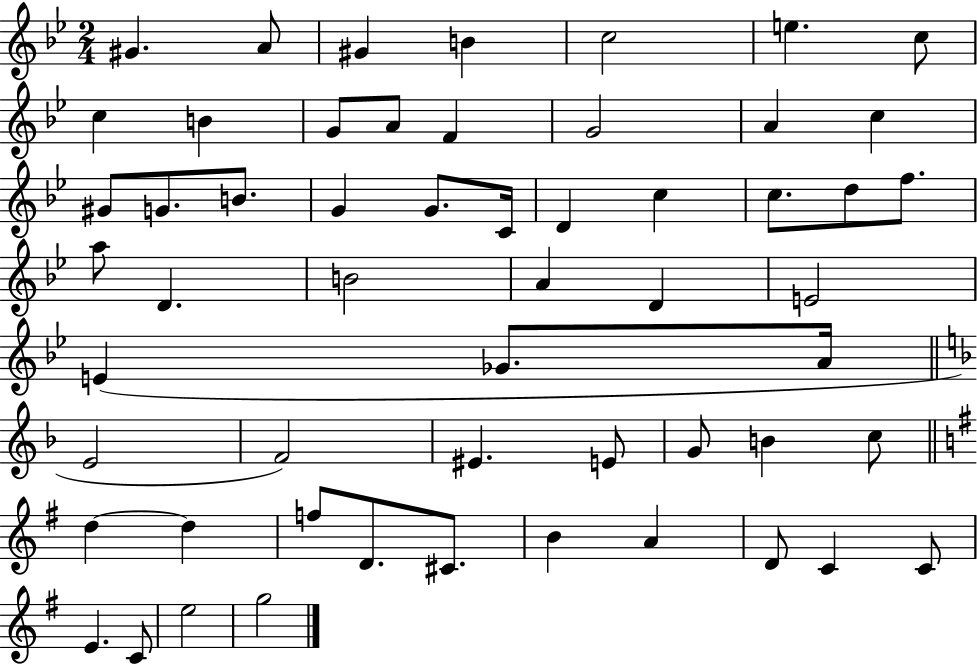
X:1
T:
M:2/4
L:1/8
K:Bb
^G3 A | ^G2 =B2 | c4 | =e3 c |
c2 =B2 | G A F2 | G4 | A2 c2 |
^G =G3/2 =B3/2 | G2 G3/2 C/2 | D2 c2 | c3/2 d f3/2 |
a D3 | =B4 | A2 D2 | =E4 |
(=E2 _G3/2 A/2 ||
K:F
E4 | F4) | ^E3 =E | G =B2 c ||
K:G
d2- d2 | =f D3/2 ^C3/2 | B2 A2 | D C2 C |
E3 C | e4 | g4 |]